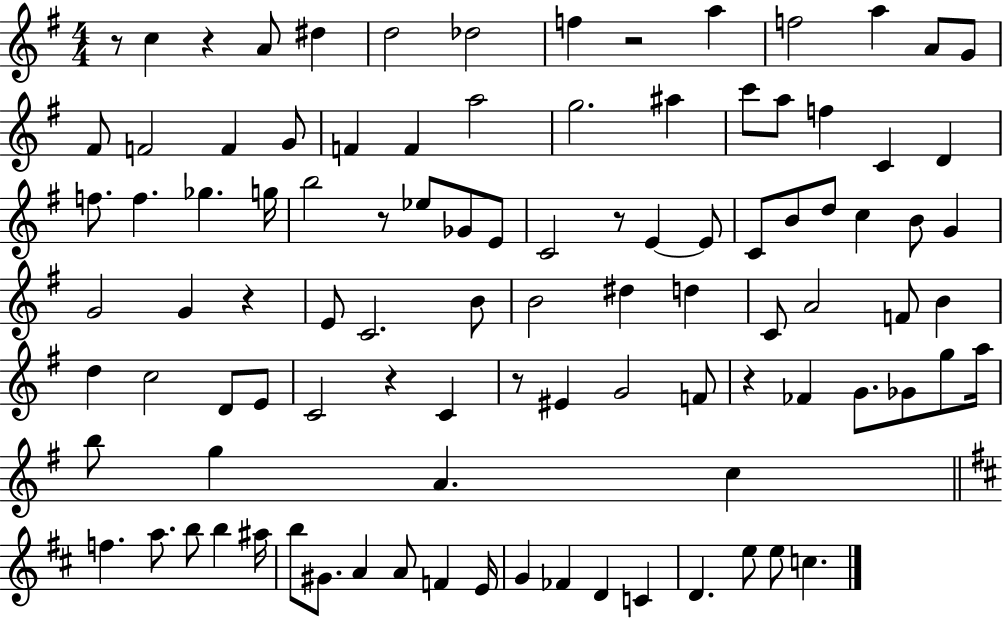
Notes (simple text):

R/e C5/q R/q A4/e D#5/q D5/h Db5/h F5/q R/h A5/q F5/h A5/q A4/e G4/e F#4/e F4/h F4/q G4/e F4/q F4/q A5/h G5/h. A#5/q C6/e A5/e F5/q C4/q D4/q F5/e. F5/q. Gb5/q. G5/s B5/h R/e Eb5/e Gb4/e E4/e C4/h R/e E4/q E4/e C4/e B4/e D5/e C5/q B4/e G4/q G4/h G4/q R/q E4/e C4/h. B4/e B4/h D#5/q D5/q C4/e A4/h F4/e B4/q D5/q C5/h D4/e E4/e C4/h R/q C4/q R/e E#4/q G4/h F4/e R/q Fb4/q G4/e. Gb4/e G5/e A5/s B5/e G5/q A4/q. C5/q F5/q. A5/e. B5/e B5/q A#5/s B5/e G#4/e. A4/q A4/e F4/q E4/s G4/q Fb4/q D4/q C4/q D4/q. E5/e E5/e C5/q.